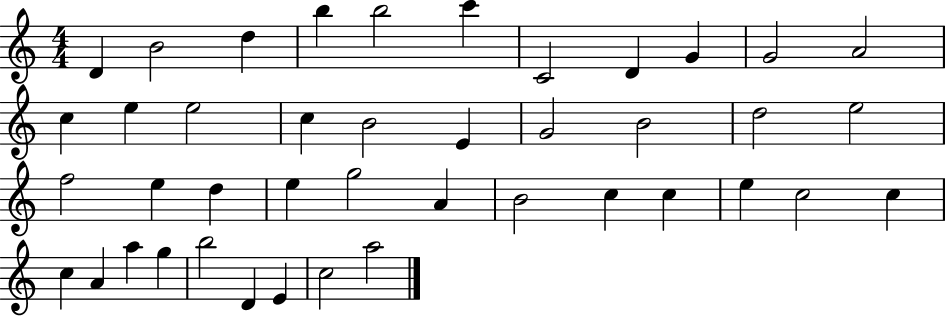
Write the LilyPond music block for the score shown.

{
  \clef treble
  \numericTimeSignature
  \time 4/4
  \key c \major
  d'4 b'2 d''4 | b''4 b''2 c'''4 | c'2 d'4 g'4 | g'2 a'2 | \break c''4 e''4 e''2 | c''4 b'2 e'4 | g'2 b'2 | d''2 e''2 | \break f''2 e''4 d''4 | e''4 g''2 a'4 | b'2 c''4 c''4 | e''4 c''2 c''4 | \break c''4 a'4 a''4 g''4 | b''2 d'4 e'4 | c''2 a''2 | \bar "|."
}